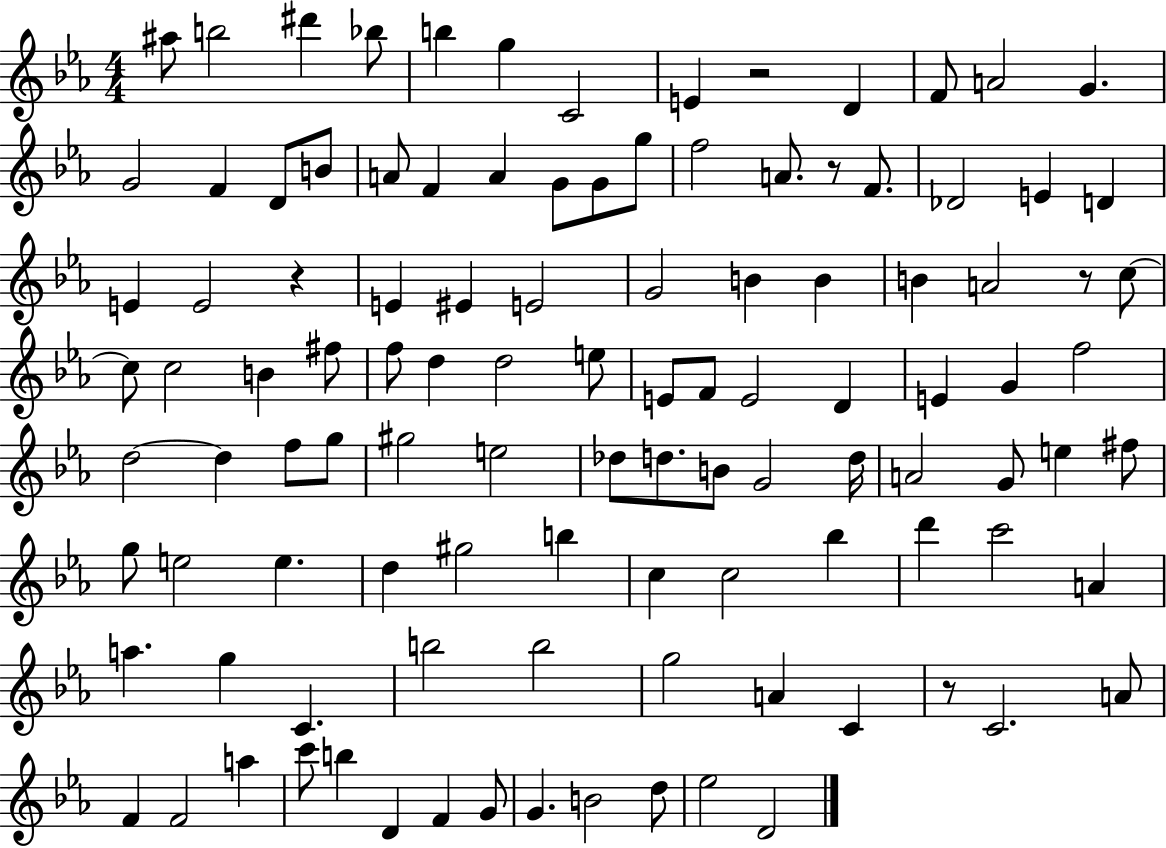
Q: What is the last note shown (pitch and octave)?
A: D4